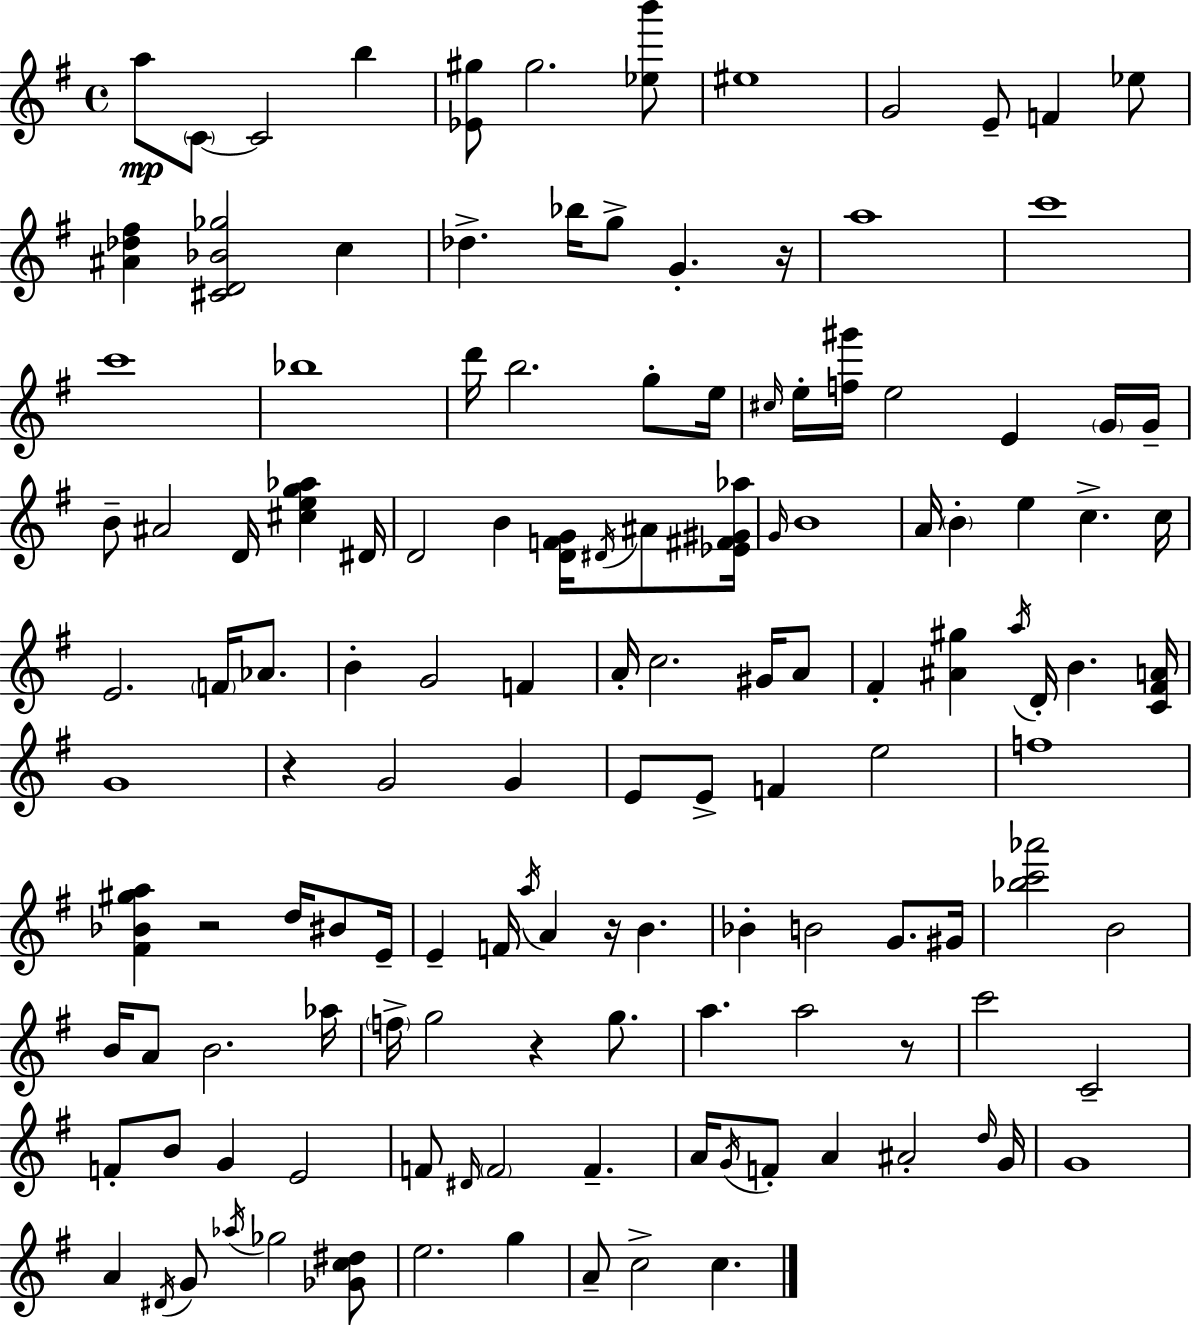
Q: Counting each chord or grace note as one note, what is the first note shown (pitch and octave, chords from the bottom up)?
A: A5